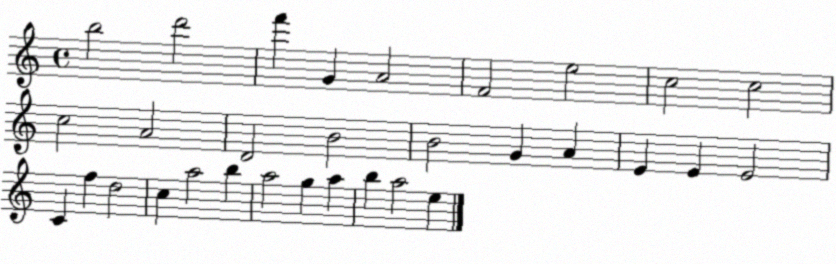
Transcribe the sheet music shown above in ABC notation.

X:1
T:
M:C
L:1/8
K:C
b4 d'4 | f'2 G2 A4 | F4 e4 | c4 c4 |
c4 A4 | D4 B4 | B4 G2 A2 | E2 E2 E4 |
C2 f2 d4 | c2 a4 b2 | a4 g2 a2 | b2 a4 e2 |]